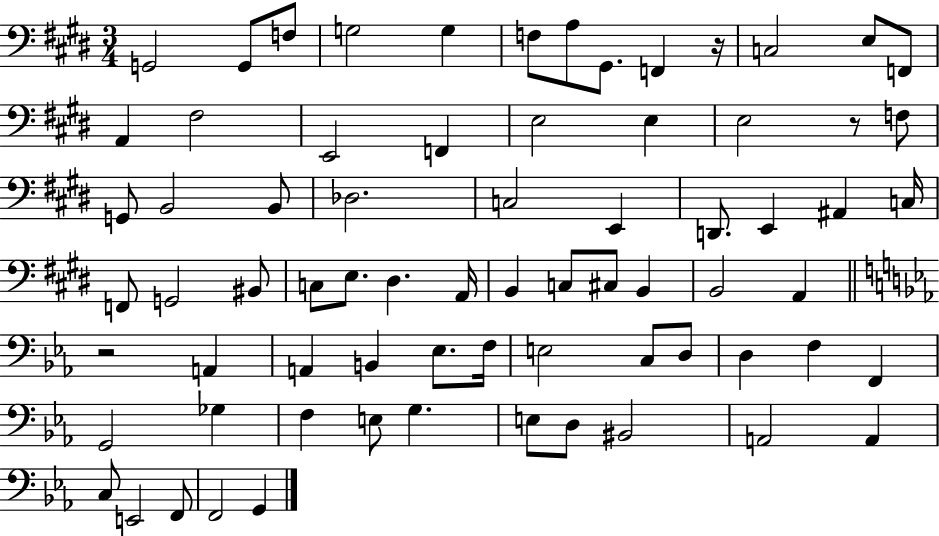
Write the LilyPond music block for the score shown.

{
  \clef bass
  \numericTimeSignature
  \time 3/4
  \key e \major
  g,2 g,8 f8 | g2 g4 | f8 a8 gis,8. f,4 r16 | c2 e8 f,8 | \break a,4 fis2 | e,2 f,4 | e2 e4 | e2 r8 f8 | \break g,8 b,2 b,8 | des2. | c2 e,4 | d,8. e,4 ais,4 c16 | \break f,8 g,2 bis,8 | c8 e8. dis4. a,16 | b,4 c8 cis8 b,4 | b,2 a,4 | \break \bar "||" \break \key ees \major r2 a,4 | a,4 b,4 ees8. f16 | e2 c8 d8 | d4 f4 f,4 | \break g,2 ges4 | f4 e8 g4. | e8 d8 bis,2 | a,2 a,4 | \break c8 e,2 f,8 | f,2 g,4 | \bar "|."
}